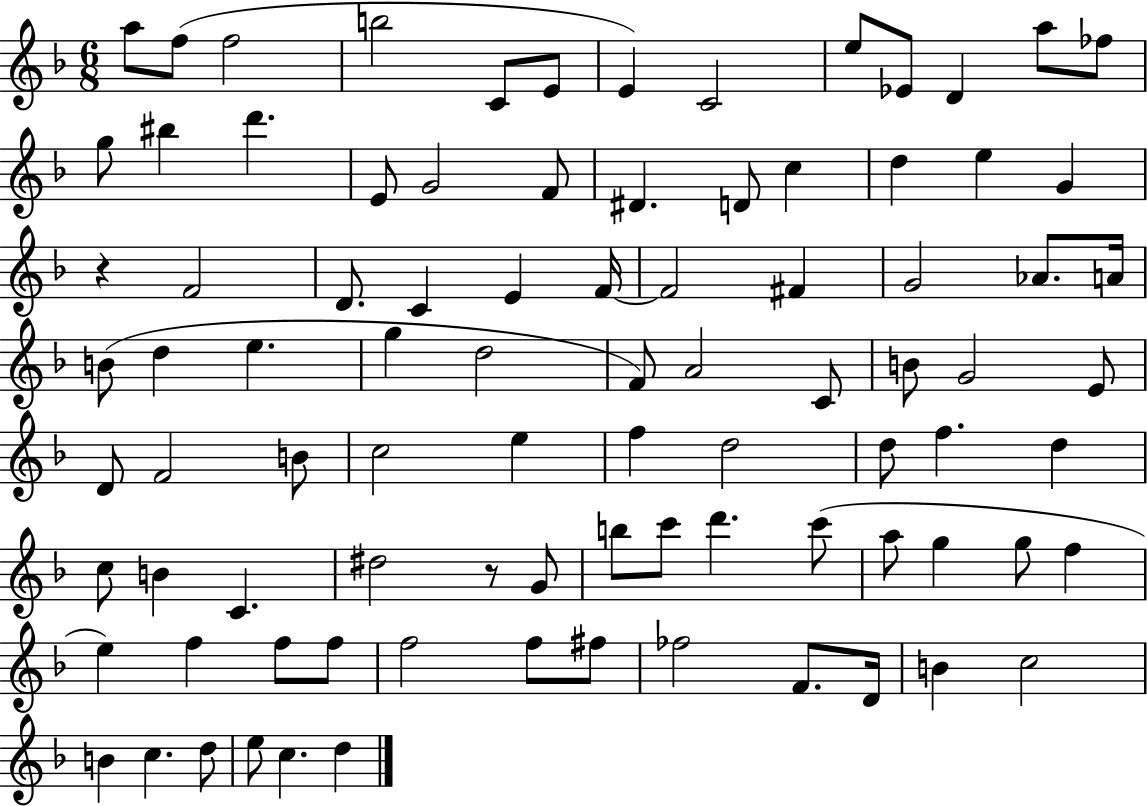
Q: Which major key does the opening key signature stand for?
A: F major